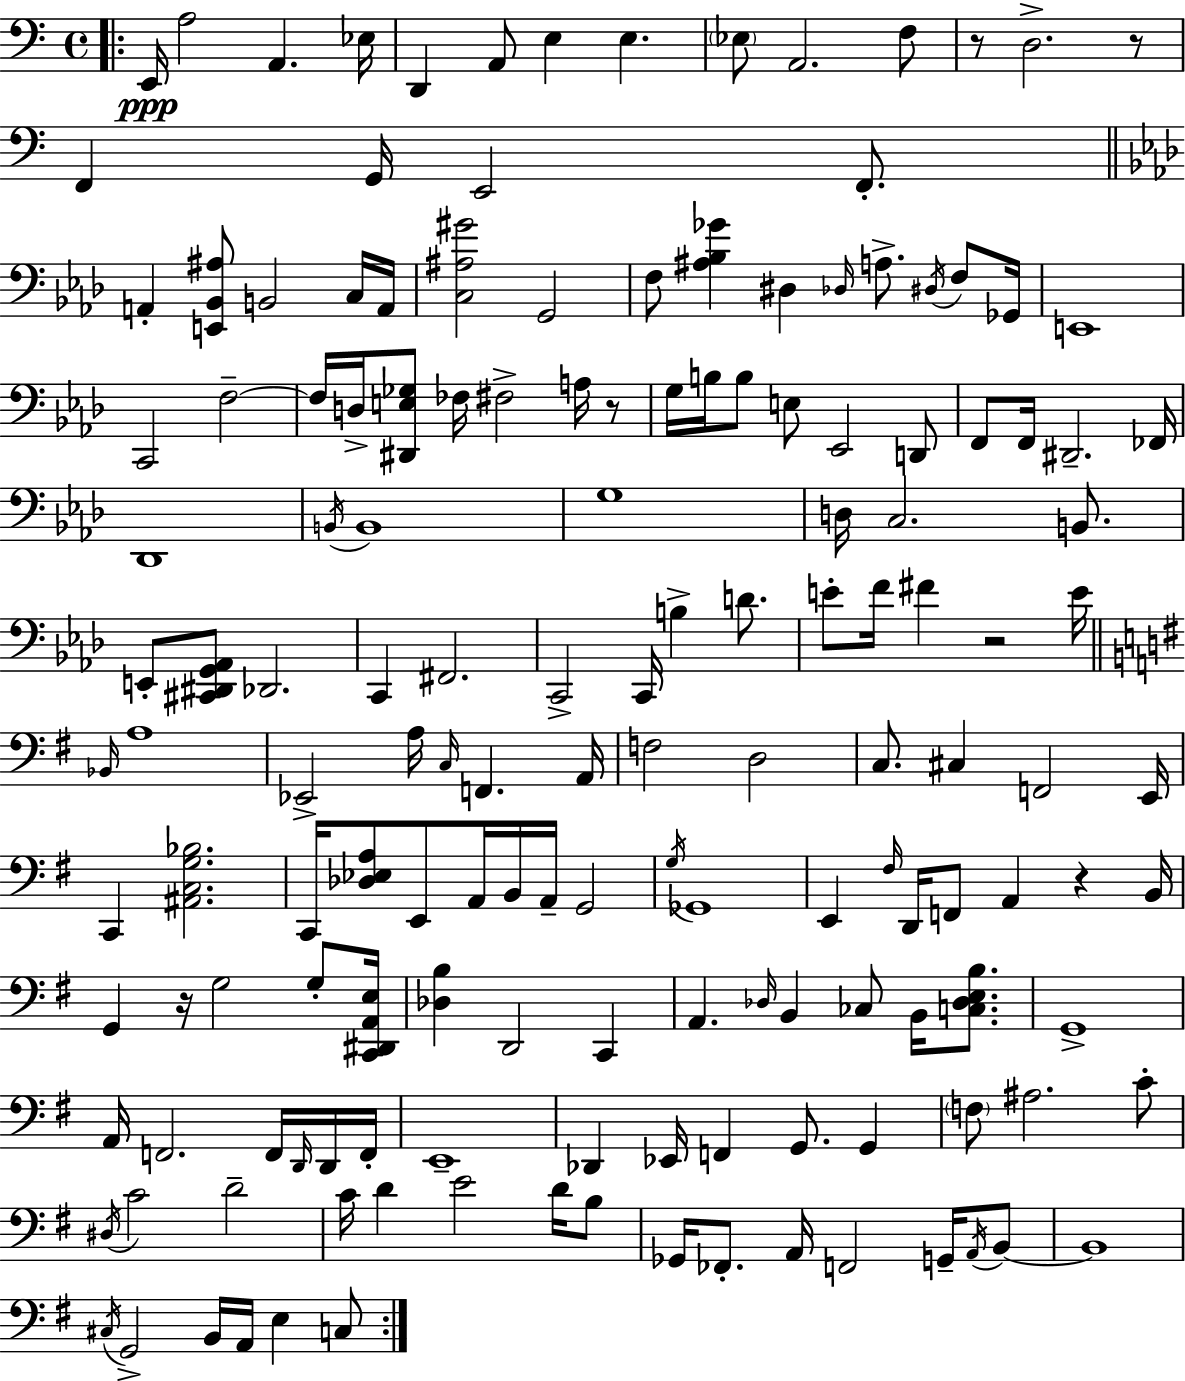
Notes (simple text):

E2/s A3/h A2/q. Eb3/s D2/q A2/e E3/q E3/q. Eb3/e A2/h. F3/e R/e D3/h. R/e F2/q G2/s E2/h F2/e. A2/q [E2,Bb2,A#3]/e B2/h C3/s A2/s [C3,A#3,G#4]/h G2/h F3/e [A#3,Bb3,Gb4]/q D#3/q {Db3/s} A3/e. {D#3/s} F3/e Gb2/s E2/w C2/h F3/h F3/s D3/s [D#2,E3,Gb3]/e Fb3/s F#3/h A3/s R/e G3/s B3/s B3/e E3/e Eb2/h D2/e F2/e F2/s D#2/h. Fb2/s Db2/w {B2/s} B2/w G3/w D3/s C3/h. B2/e. E2/e [C#2,D#2,G2,Ab2]/e Db2/h. C2/q F#2/h. C2/h C2/s B3/q D4/e. E4/e F4/s F#4/q R/h E4/s {Bb2/s} A3/w Eb2/h A3/s {C3/s} F2/q. A2/s F3/h D3/h C3/e. C#3/q F2/h E2/s C2/q [A#2,C3,G3,Bb3]/h. C2/s [Db3,Eb3,A3]/e E2/e A2/s B2/s A2/s G2/h {G3/s} Gb2/w E2/q {F#3/s} D2/s F2/e A2/q R/q B2/s G2/q R/s G3/h G3/e [C2,D#2,A2,E3]/s [Db3,B3]/q D2/h C2/q A2/q. {Db3/s} B2/q Cb3/e B2/s [C3,Db3,E3,B3]/e. G2/w A2/s F2/h. F2/s {D2/s} D2/s F2/s E2/w Db2/q Eb2/s F2/q G2/e. G2/q F3/e A#3/h. C4/e {D#3/s} C4/h D4/h C4/s D4/q E4/h D4/s B3/e Gb2/s Fb2/e. A2/s F2/h G2/s {A2/s} B2/e B2/w {C#3/s} G2/h B2/s A2/s E3/q C3/e